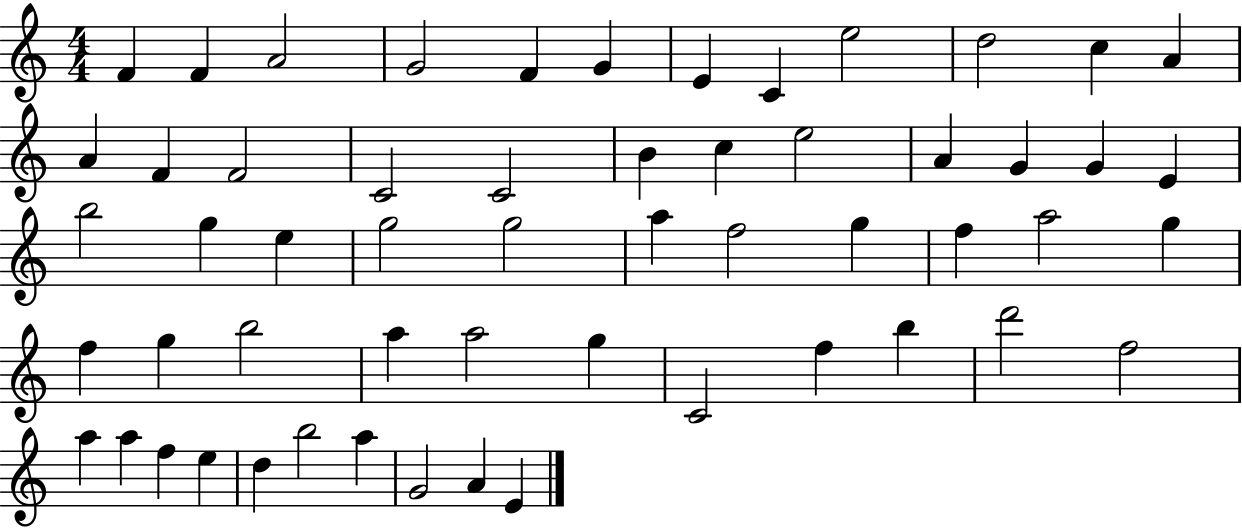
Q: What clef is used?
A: treble